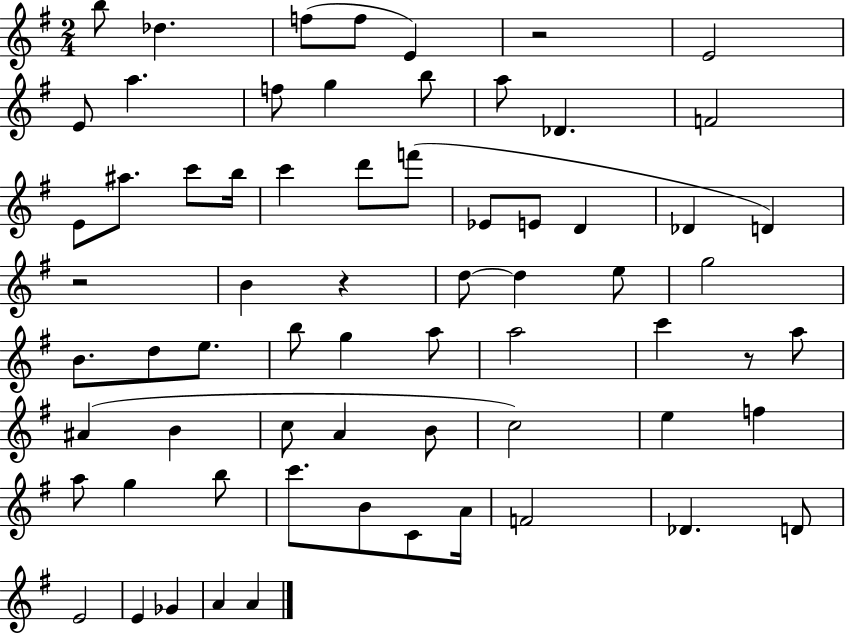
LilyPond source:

{
  \clef treble
  \numericTimeSignature
  \time 2/4
  \key g \major
  b''8 des''4. | f''8( f''8 e'4) | r2 | e'2 | \break e'8 a''4. | f''8 g''4 b''8 | a''8 des'4. | f'2 | \break e'8 ais''8. c'''8 b''16 | c'''4 d'''8 f'''8( | ees'8 e'8 d'4 | des'4 d'4) | \break r2 | b'4 r4 | d''8~ d''4 e''8 | g''2 | \break b'8. d''8 e''8. | b''8 g''4 a''8 | a''2 | c'''4 r8 a''8 | \break ais'4( b'4 | c''8 a'4 b'8 | c''2) | e''4 f''4 | \break a''8 g''4 b''8 | c'''8. b'8 c'8 a'16 | f'2 | des'4. d'8 | \break e'2 | e'4 ges'4 | a'4 a'4 | \bar "|."
}